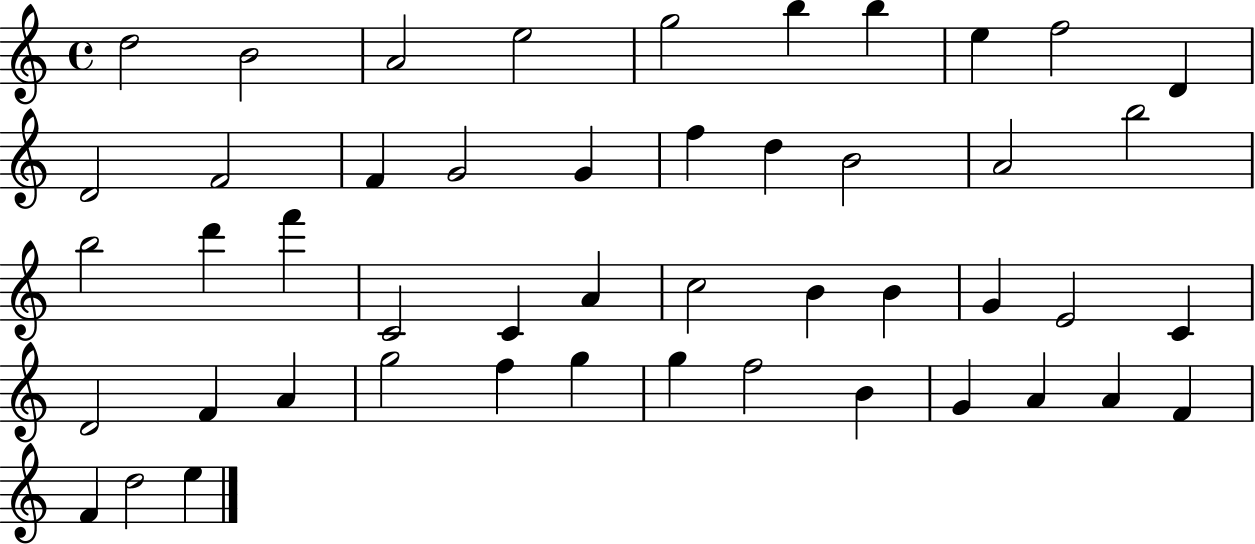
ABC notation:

X:1
T:
M:C
L:1/8
K:C
d4 B4 | A4 e4 | g4 b2 b2 | e2 f4 D2 |
D4 F4 | F2 G4 G2 | f2 d2 B4 | A4 b4 |
b4 d'2 f'2 | C4 C2 A2 | c4 B2 B2 | G2 E4 C2 |
D4 F2 A2 | g4 f2 g2 | g2 f4 B2 | G2 A2 A2 F2 |
F2 d4 e2 |]